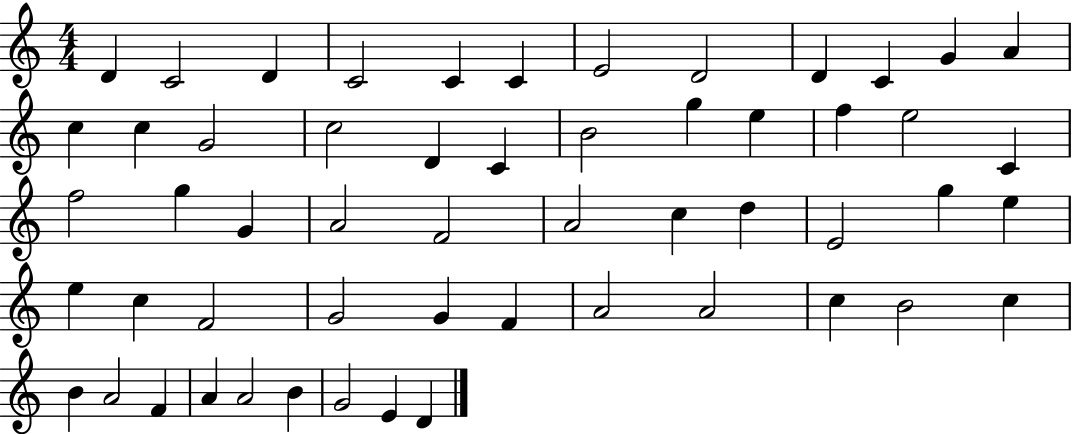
{
  \clef treble
  \numericTimeSignature
  \time 4/4
  \key c \major
  d'4 c'2 d'4 | c'2 c'4 c'4 | e'2 d'2 | d'4 c'4 g'4 a'4 | \break c''4 c''4 g'2 | c''2 d'4 c'4 | b'2 g''4 e''4 | f''4 e''2 c'4 | \break f''2 g''4 g'4 | a'2 f'2 | a'2 c''4 d''4 | e'2 g''4 e''4 | \break e''4 c''4 f'2 | g'2 g'4 f'4 | a'2 a'2 | c''4 b'2 c''4 | \break b'4 a'2 f'4 | a'4 a'2 b'4 | g'2 e'4 d'4 | \bar "|."
}